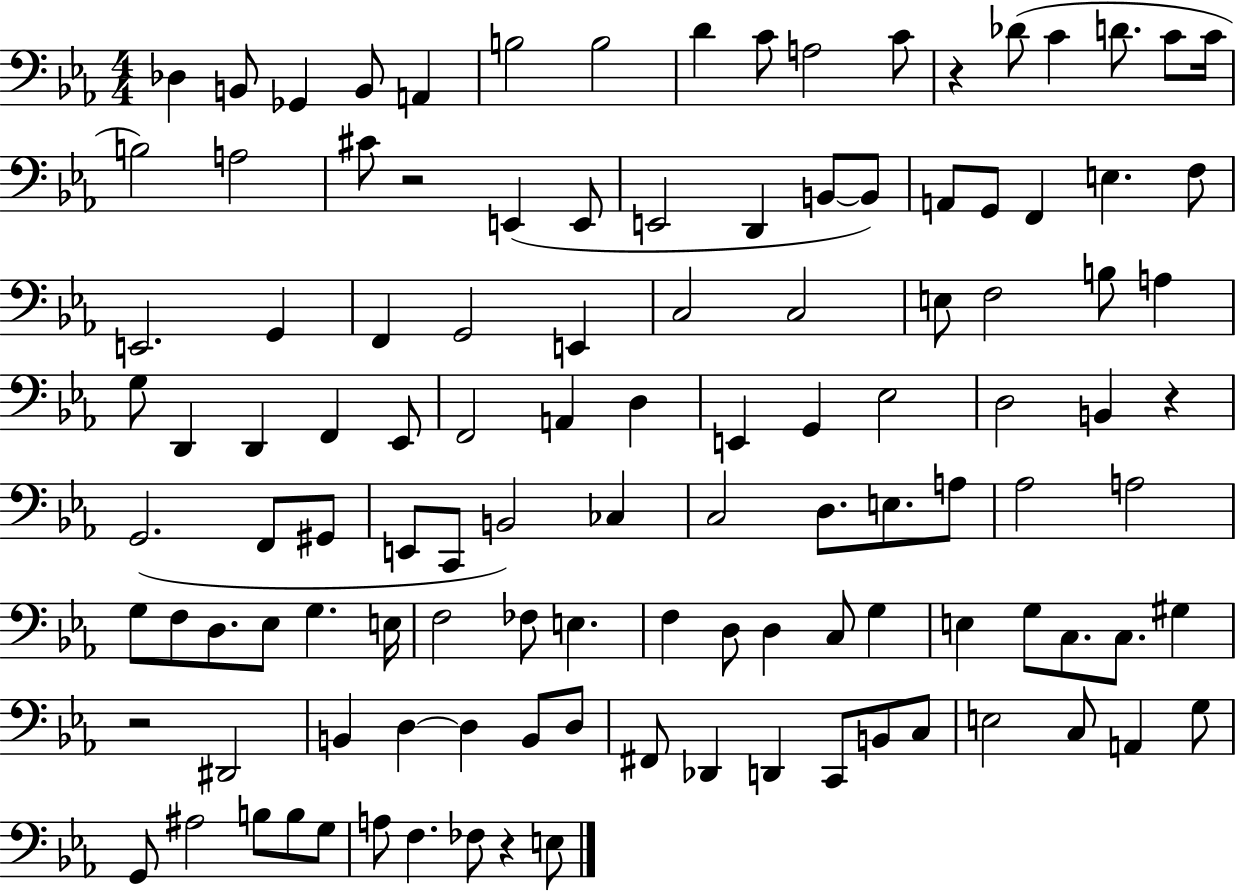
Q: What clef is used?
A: bass